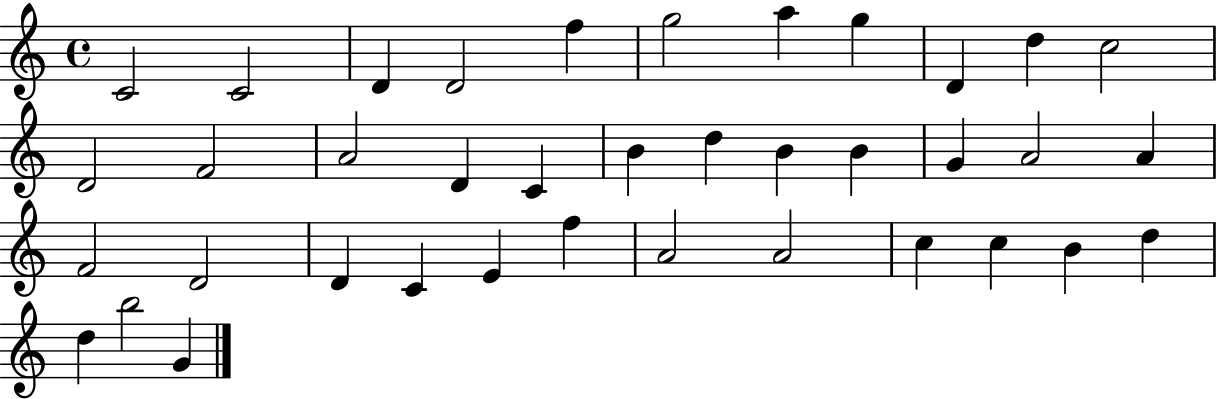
X:1
T:
M:C
L:1/8
K:C
C4 C4 | D2 D4 f2 | g4 a2 g2 | D2 d2 c4 |
D4 F4 | A4 D2 C2 | B2 d2 B2 B2 | G2 A4 A2 |
F4 D4 | D2 C2 E2 f2 | A4 A4 | c2 c2 B2 d2 |
d2 b4 G2 |]